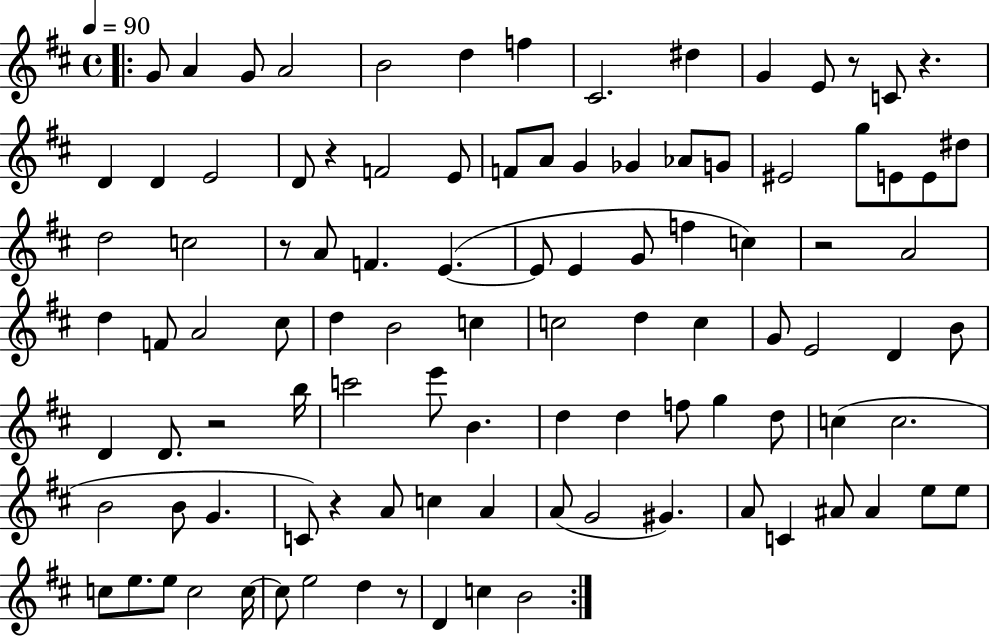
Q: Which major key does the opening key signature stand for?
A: D major